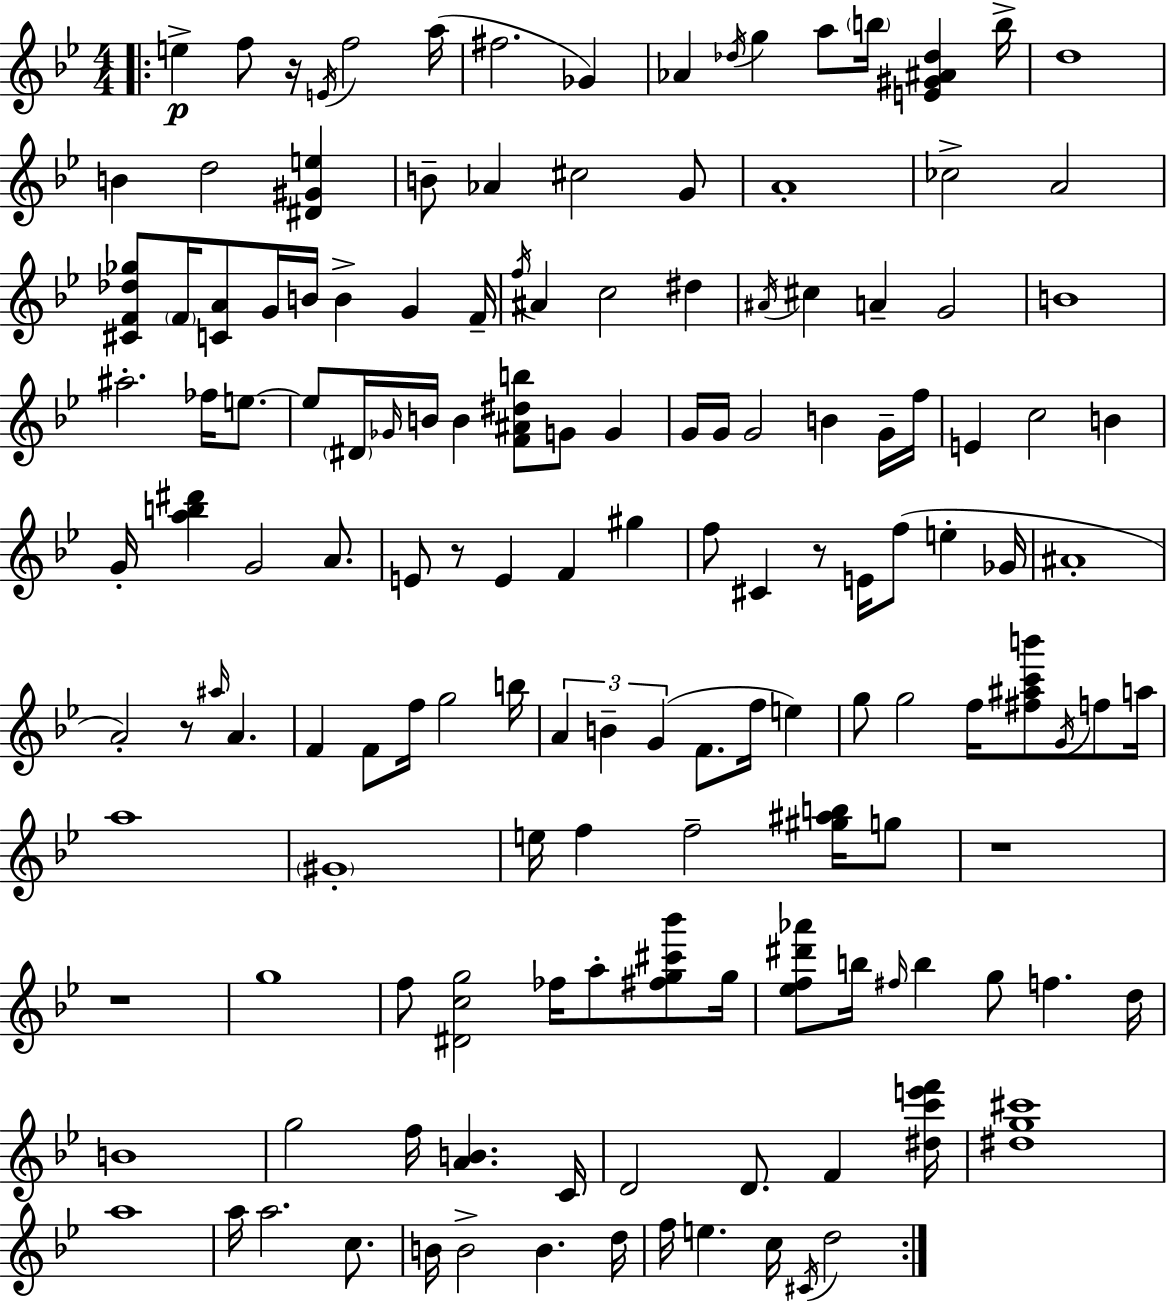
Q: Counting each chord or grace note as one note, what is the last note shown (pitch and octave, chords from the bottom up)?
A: D5